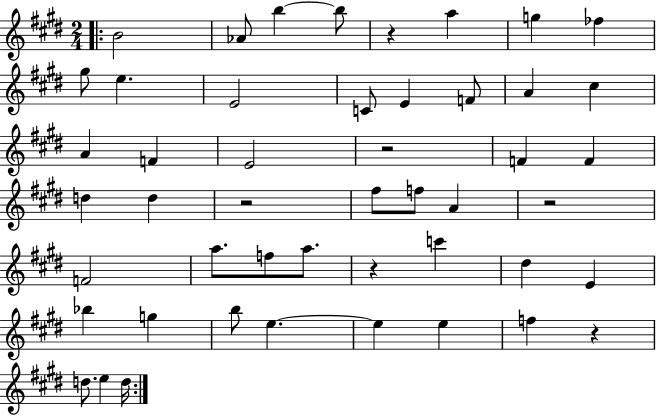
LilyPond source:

{
  \clef treble
  \numericTimeSignature
  \time 2/4
  \key e \major
  \repeat volta 2 { \bar ".|:" b'2 | aes'8 b''4~ b''8 | r4 a''4 | g''4 fes''4 | \break gis''8 e''4. | e'2 | c'8 e'4 f'8 | a'4 cis''4 | \break a'4 f'4 | e'2 | r2 | f'4 f'4 | \break d''4 d''4 | r2 | fis''8 f''8 a'4 | r2 | \break f'2 | a''8. f''8 a''8. | r4 c'''4 | dis''4 e'4 | \break bes''4 g''4 | b''8 e''4.~ | e''4 e''4 | f''4 r4 | \break d''8. e''4 d''16 | }
}